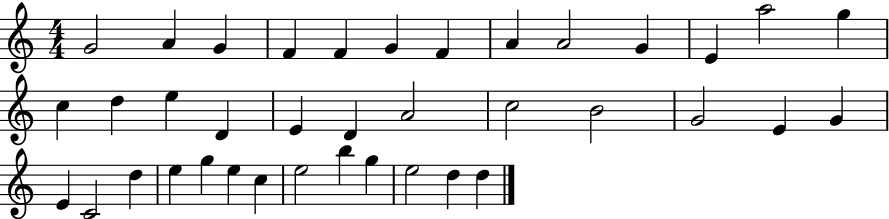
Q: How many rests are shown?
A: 0